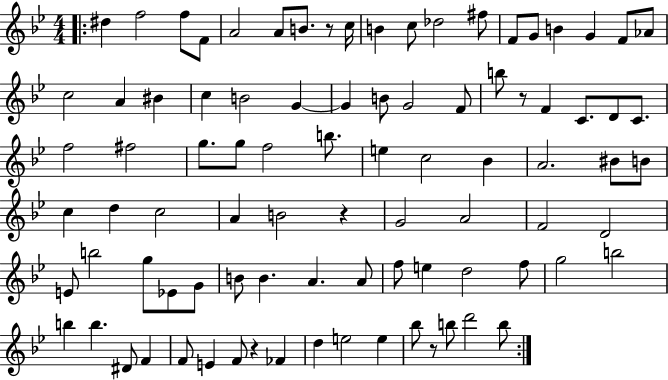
D#5/q F5/h F5/e F4/e A4/h A4/e B4/e. R/e C5/s B4/q C5/e Db5/h F#5/e F4/e G4/e B4/q G4/q F4/e Ab4/e C5/h A4/q B#4/q C5/q B4/h G4/q G4/q B4/e G4/h F4/e B5/e R/e F4/q C4/e. D4/e C4/e. F5/h F#5/h G5/e. G5/e F5/h B5/e. E5/q C5/h Bb4/q A4/h. B#4/e B4/e C5/q D5/q C5/h A4/q B4/h R/q G4/h A4/h F4/h D4/h E4/e B5/h G5/e Eb4/e G4/e B4/e B4/q. A4/q. A4/e F5/e E5/q D5/h F5/e G5/h B5/h B5/q B5/q. D#4/e F4/q F4/e E4/q F4/e R/q Fb4/q D5/q E5/h E5/q Bb5/e R/e B5/e D6/h B5/e